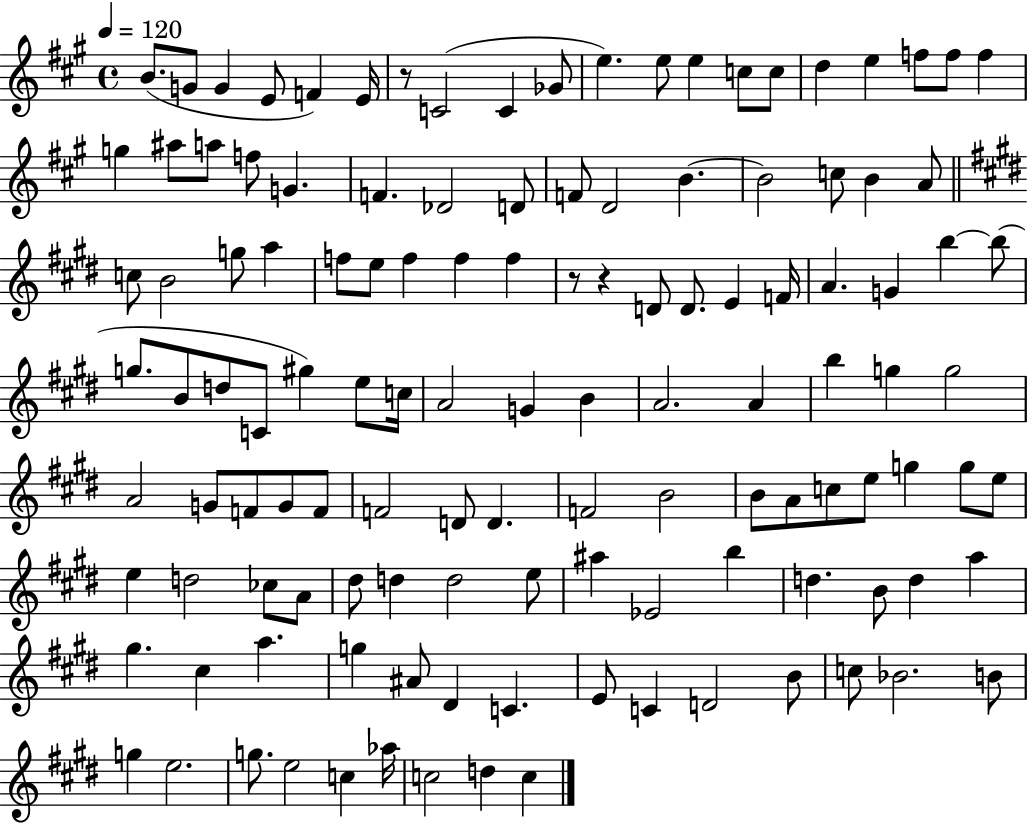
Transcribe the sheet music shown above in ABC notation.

X:1
T:
M:C
L:1/8
Q:1/4=120
K:A
(B3/2 =G =G2 E =F2) E/2 | z (=C4 =C2 _G | e3) e e2 =c =c | d2 e2 =f =f =f2 |
=g2 ^a =a =f =G3 | =F3 _D4 =D | =F D4 B3- | B4 =c B2 A ||
K:E
=c B4 =g a2 | =f e =f2 =f2 =f2 | z z2 =D =D3/2 E2 =F/2 | A3 =G2 b2- (b |
=g3/2 B =d =C ^g2) e =c/2 | A4 =G2 B2 | A6 A2 | b2 =g2 =g4 |
A4 =G =F =G =F | =F4 =D =D3 | =F4 B4 | B A =c e =g2 =g e |
e2 =d4 _c A | d =d2 =d4 e | ^a2 _E4 b2 | =d3 B =d2 a2 |
g3 c2 a3 | =g2 ^A D2 =C3 | E =C2 =D4 B | =c _B6 =B |
=g2 e6 | =g3/2 e4 =c2 _a/2 | =c4 =d2 =c2 |]